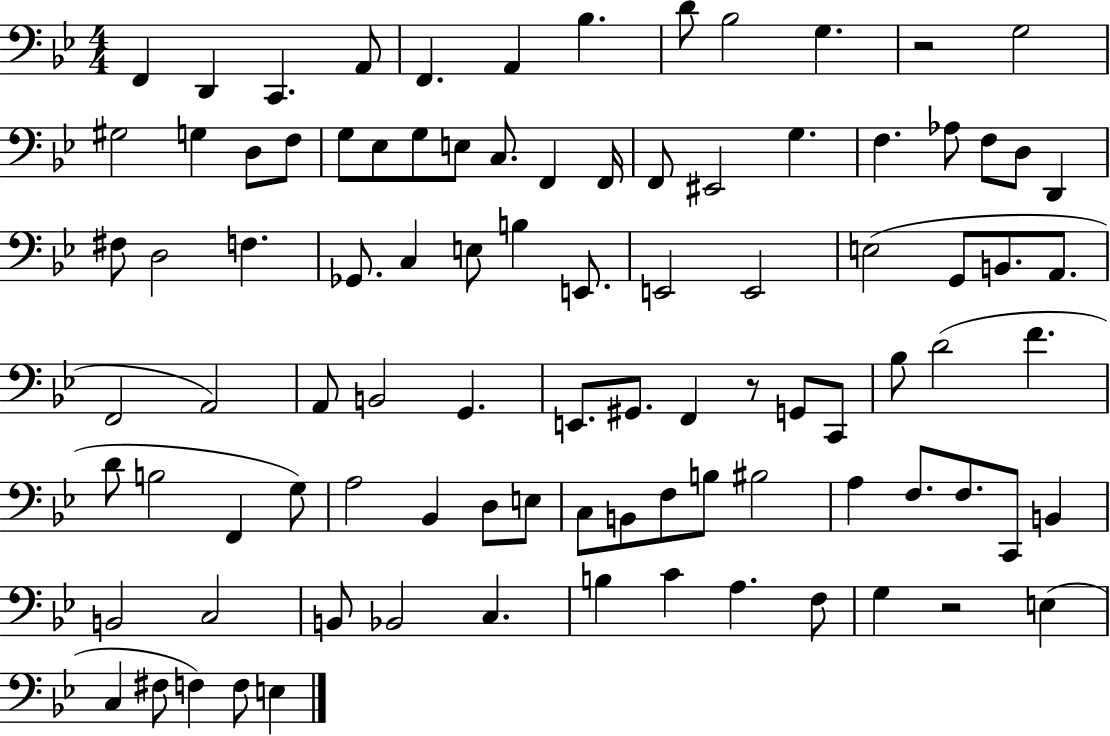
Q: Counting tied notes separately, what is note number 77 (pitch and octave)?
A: C3